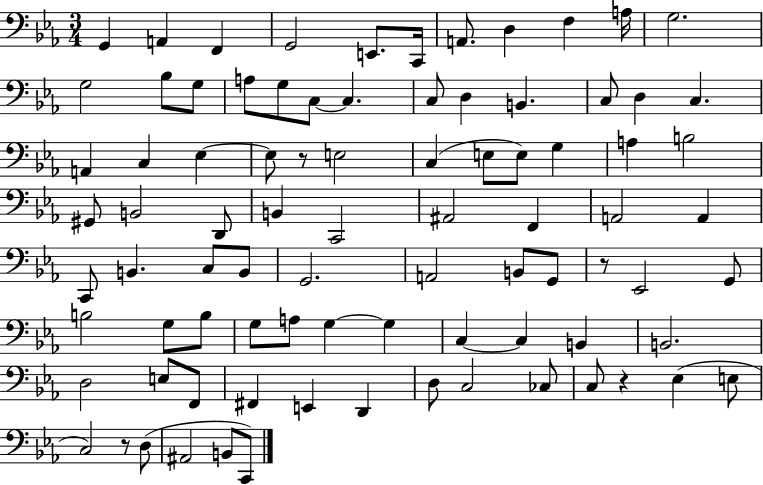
G2/q A2/q F2/q G2/h E2/e. C2/s A2/e. D3/q F3/q A3/s G3/h. G3/h Bb3/e G3/e A3/e G3/e C3/e C3/q. C3/e D3/q B2/q. C3/e D3/q C3/q. A2/q C3/q Eb3/q Eb3/e R/e E3/h C3/q E3/e E3/e G3/q A3/q B3/h G#2/e B2/h D2/e B2/q C2/h A#2/h F2/q A2/h A2/q C2/e B2/q. C3/e B2/e G2/h. A2/h B2/e G2/e R/e Eb2/h G2/e B3/h G3/e B3/e G3/e A3/e G3/q G3/q C3/q C3/q B2/q B2/h. D3/h E3/e F2/e F#2/q E2/q D2/q D3/e C3/h Cb3/e C3/e R/q Eb3/q E3/e C3/h R/e D3/e A#2/h B2/e C2/e